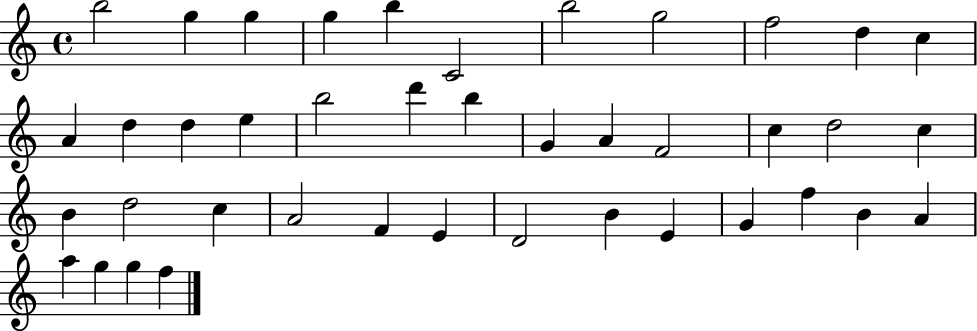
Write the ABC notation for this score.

X:1
T:
M:C
L:1/8
K:C
b4 g2 g2 | g2 b2 C4 | b4 g4 | f4 d2 c2 |
A2 d2 d2 e2 | b4 d'2 b2 | G2 A2 F4 | c2 d4 c2 |
B2 d4 c2 | A4 F2 E2 | D4 B2 E2 | G2 f2 B2 A2 |
a2 g2 g2 f2 |]